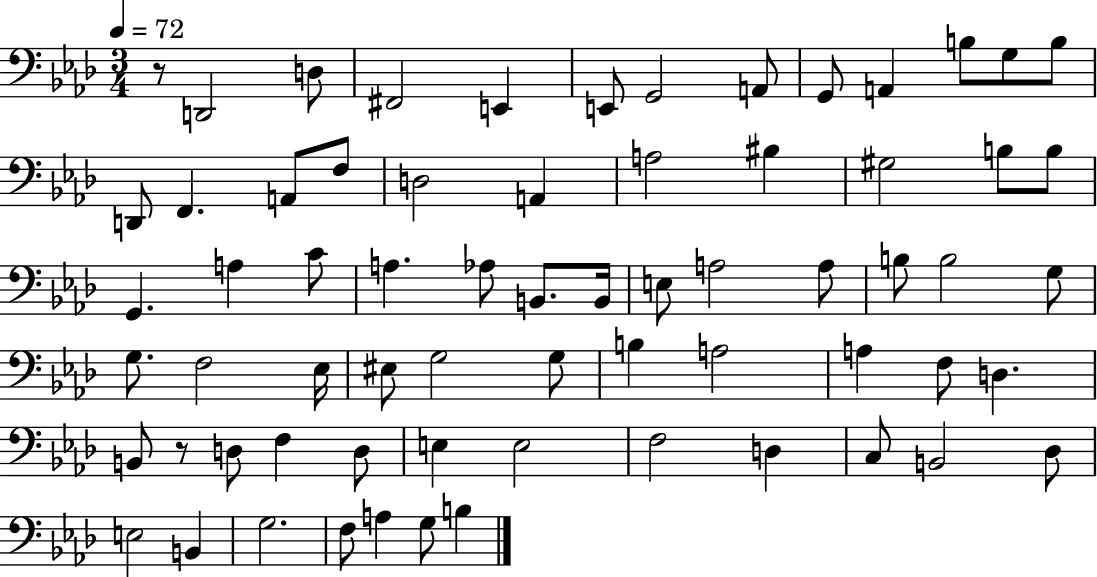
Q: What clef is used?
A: bass